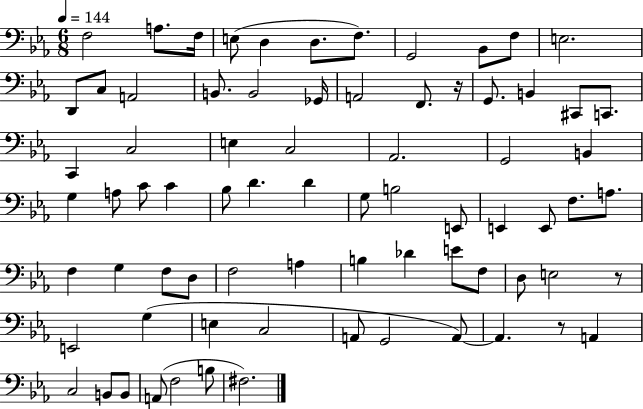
{
  \clef bass
  \numericTimeSignature
  \time 6/8
  \key ees \major
  \tempo 4 = 144
  f2 a8. f16 | e8( d4 d8. f8.) | g,2 bes,8 f8 | e2. | \break d,8 c8 a,2 | b,8. b,2 ges,16 | a,2 f,8. r16 | g,8. b,4 cis,8 c,8. | \break c,4 c2 | e4 c2 | aes,2. | g,2 b,4 | \break g4 a8 c'8 c'4 | bes8 d'4. d'4 | g8 b2 e,8 | e,4 e,8 f8. a8. | \break f4 g4 f8 d8 | f2 a4 | b4 des'4 e'8 f8 | d8 e2 r8 | \break e,2 g4( | e4 c2 | a,8 g,2 a,8~) | a,4. r8 a,4 | \break c2 b,8 b,8 | a,8( f2 b8 | fis2.) | \bar "|."
}